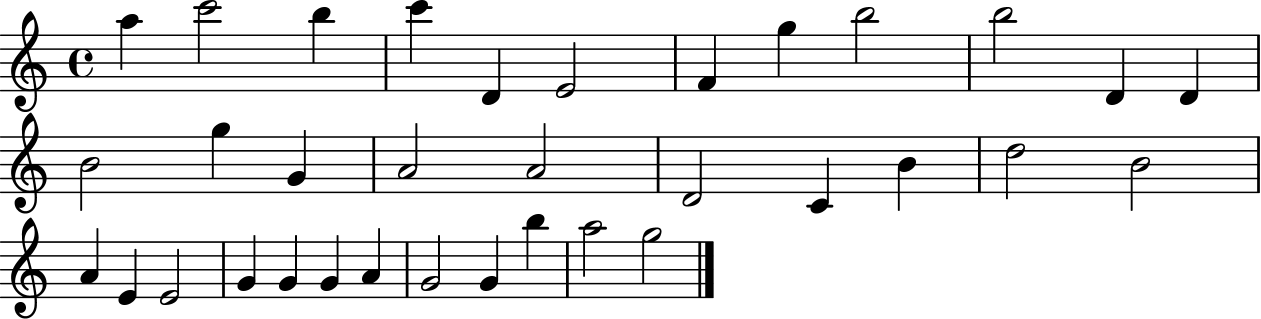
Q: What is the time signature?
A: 4/4